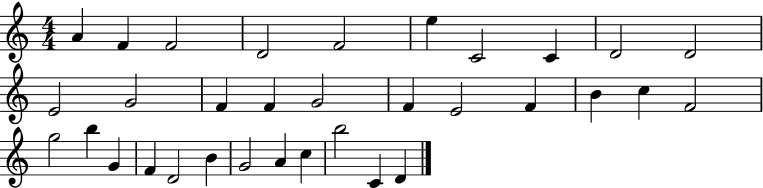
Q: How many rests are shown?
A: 0